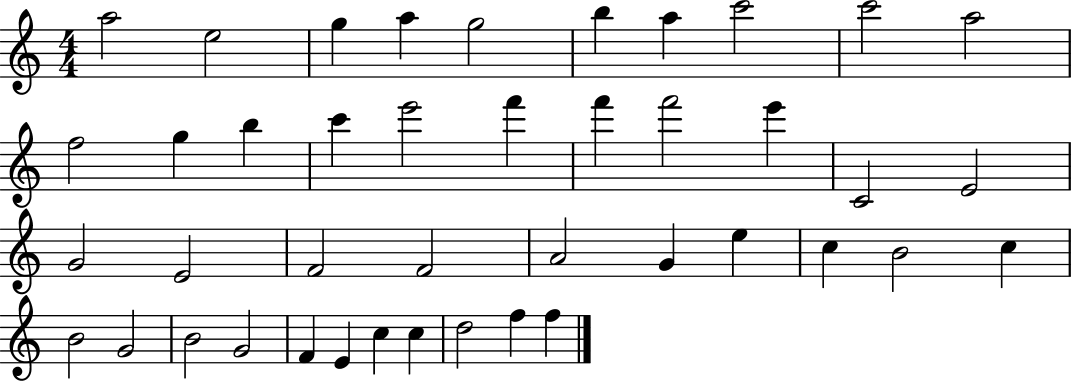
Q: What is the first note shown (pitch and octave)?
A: A5